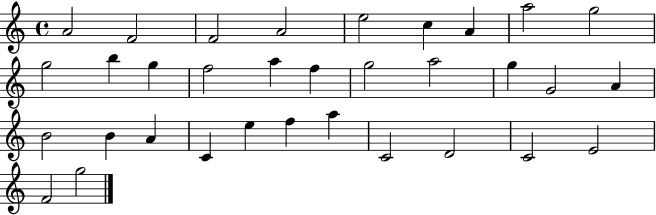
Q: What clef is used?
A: treble